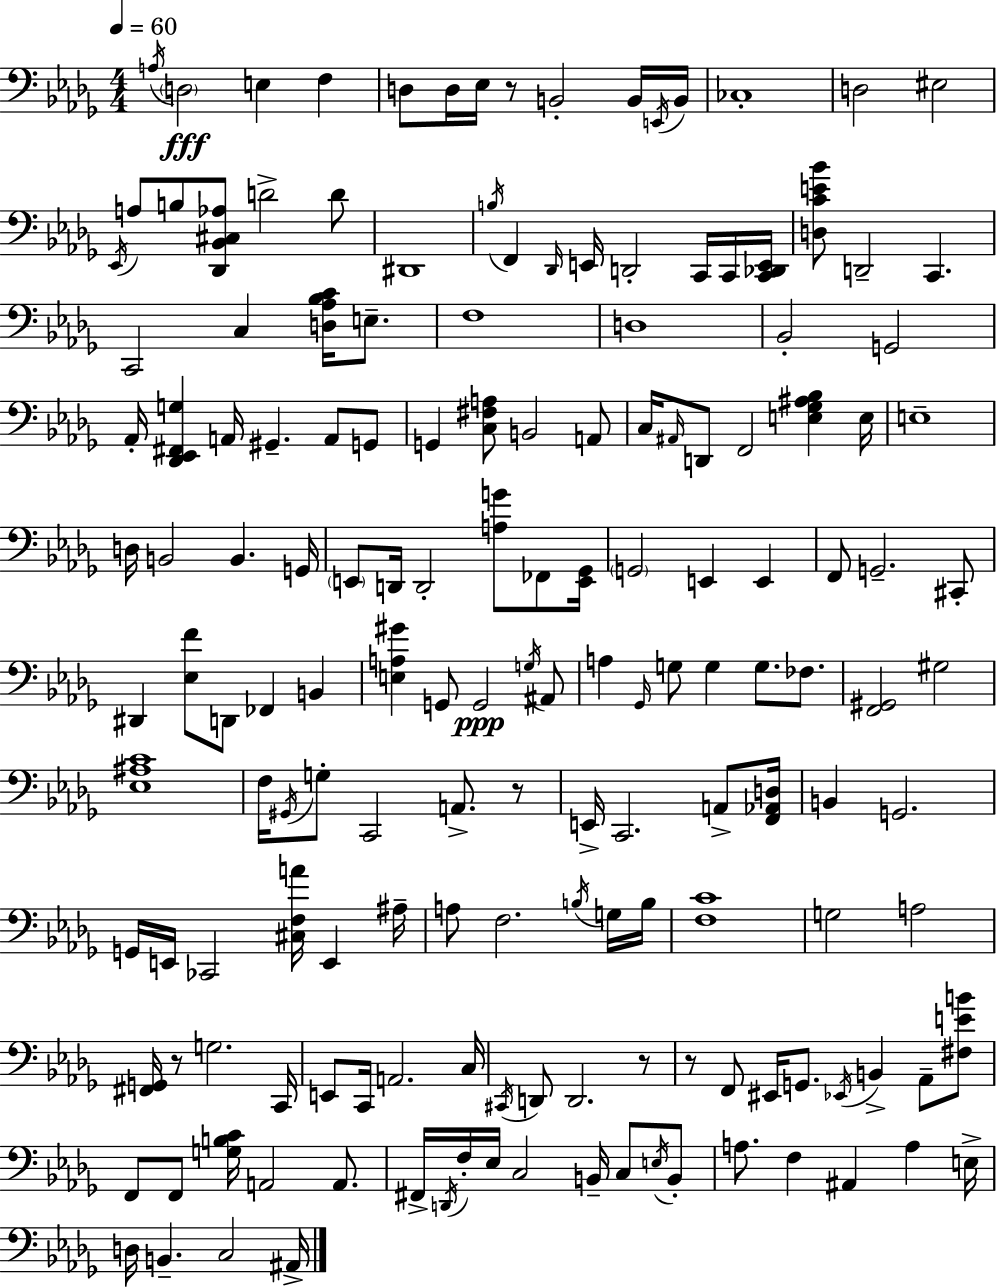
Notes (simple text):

{A3/s} D3/h E3/q F3/q D3/e D3/s Eb3/s R/e B2/h B2/s {E2/s} B2/s Cb3/w D3/h E#3/h {Eb2/s} A3/e B3/e [Db2,Bb2,C#3,Ab3]/e D4/h D4/e D#2/w {B3/s} F2/q {Db2/s} E2/s D2/h C2/s C2/s [C2,Db2,E2]/s [D3,C4,E4,Bb4]/e D2/h C2/q. C2/h C3/q [D3,Ab3,Bb3,C4]/s E3/e. F3/w D3/w Bb2/h G2/h Ab2/s [Db2,Eb2,F#2,G3]/q A2/s G#2/q. A2/e G2/e G2/q [C3,F#3,A3]/e B2/h A2/e C3/s {A#2/s} D2/e F2/h [E3,Gb3,A#3,Bb3]/q E3/s E3/w D3/s B2/h B2/q. G2/s E2/e D2/s D2/h [A3,G4]/e Fb2/e [E2,Gb2]/s G2/h E2/q E2/q F2/e G2/h. C#2/e D#2/q [Eb3,F4]/e D2/e Fb2/q B2/q [E3,A3,G#4]/q G2/e G2/h {G3/s} A#2/e A3/q {Gb2/s} G3/e G3/q G3/e. Fb3/e. [F2,G#2]/h G#3/h [Eb3,A#3,C4]/w F3/s {G#2/s} G3/e C2/h A2/e. R/e E2/s C2/h. A2/e [F2,Ab2,D3]/s B2/q G2/h. G2/s E2/s Cb2/h [C#3,F3,A4]/s E2/q A#3/s A3/e F3/h. {B3/s} G3/s B3/s [F3,C4]/w G3/h A3/h [F#2,G2]/s R/e G3/h. C2/s E2/e C2/s A2/h. C3/s {C#2/s} D2/e D2/h. R/e R/e F2/e E#2/s G2/e. {Eb2/s} B2/q Ab2/e [F#3,E4,B4]/e F2/e F2/e [G3,B3,C4]/s A2/h A2/e. F#2/s {D2/s} F3/s Eb3/s C3/h B2/s C3/e {E3/s} B2/e A3/e. F3/q A#2/q A3/q E3/s D3/s B2/q. C3/h A#2/s